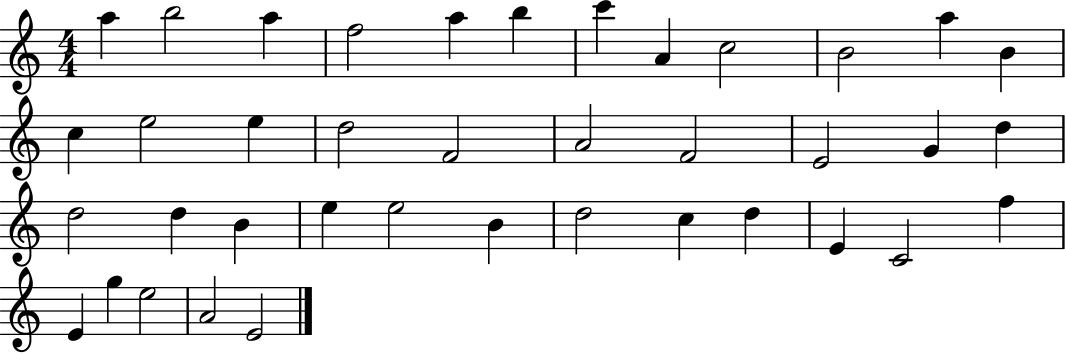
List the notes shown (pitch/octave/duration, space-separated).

A5/q B5/h A5/q F5/h A5/q B5/q C6/q A4/q C5/h B4/h A5/q B4/q C5/q E5/h E5/q D5/h F4/h A4/h F4/h E4/h G4/q D5/q D5/h D5/q B4/q E5/q E5/h B4/q D5/h C5/q D5/q E4/q C4/h F5/q E4/q G5/q E5/h A4/h E4/h